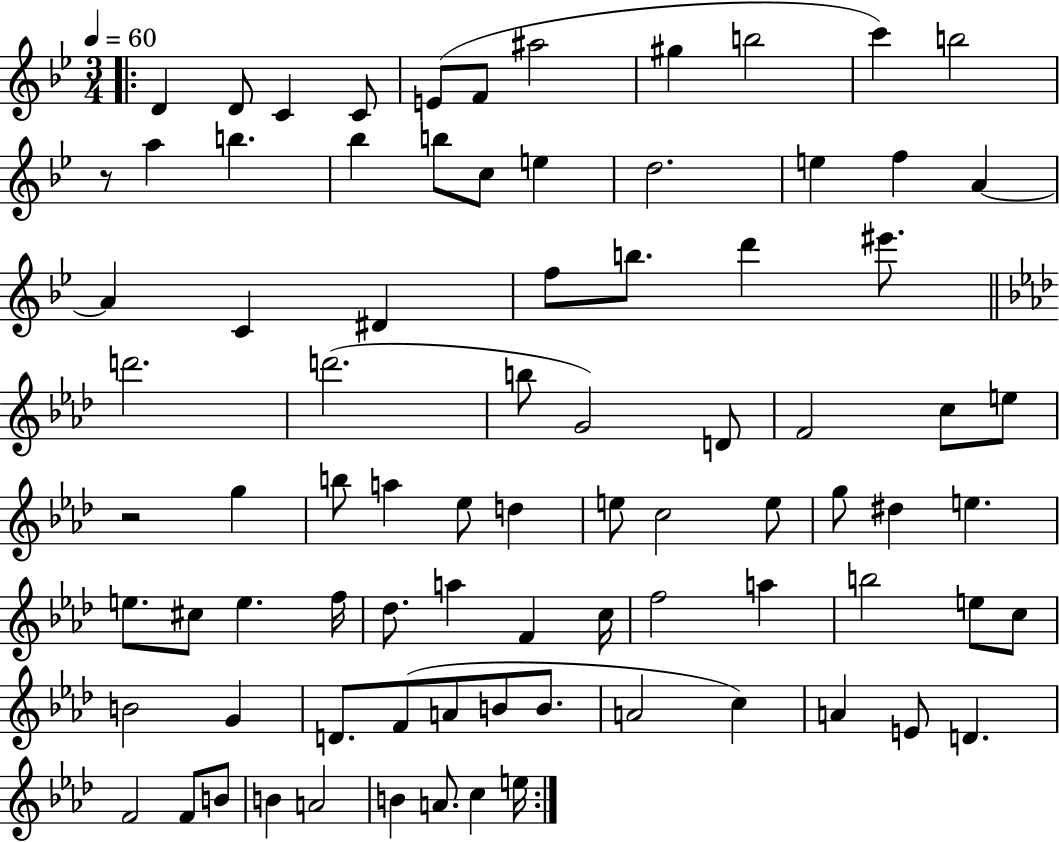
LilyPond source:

{
  \clef treble
  \numericTimeSignature
  \time 3/4
  \key bes \major
  \tempo 4 = 60
  \repeat volta 2 { \bar ".|:" d'4 d'8 c'4 c'8 | e'8( f'8 ais''2 | gis''4 b''2 | c'''4) b''2 | \break r8 a''4 b''4. | bes''4 b''8 c''8 e''4 | d''2. | e''4 f''4 a'4~ | \break a'4 c'4 dis'4 | f''8 b''8. d'''4 eis'''8. | \bar "||" \break \key f \minor d'''2. | d'''2.( | b''8 g'2) d'8 | f'2 c''8 e''8 | \break r2 g''4 | b''8 a''4 ees''8 d''4 | e''8 c''2 e''8 | g''8 dis''4 e''4. | \break e''8. cis''8 e''4. f''16 | des''8. a''4 f'4 c''16 | f''2 a''4 | b''2 e''8 c''8 | \break b'2 g'4 | d'8. f'8( a'8 b'8 b'8. | a'2 c''4) | a'4 e'8 d'4. | \break f'2 f'8 b'8 | b'4 a'2 | b'4 a'8. c''4 e''16 | }
}